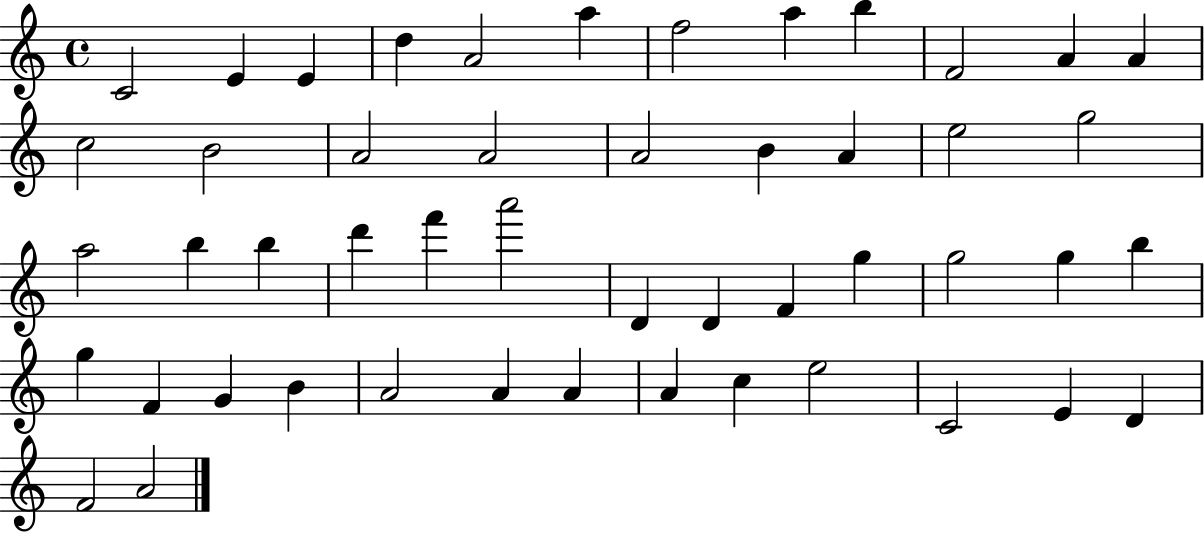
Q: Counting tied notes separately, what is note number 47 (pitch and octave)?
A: D4